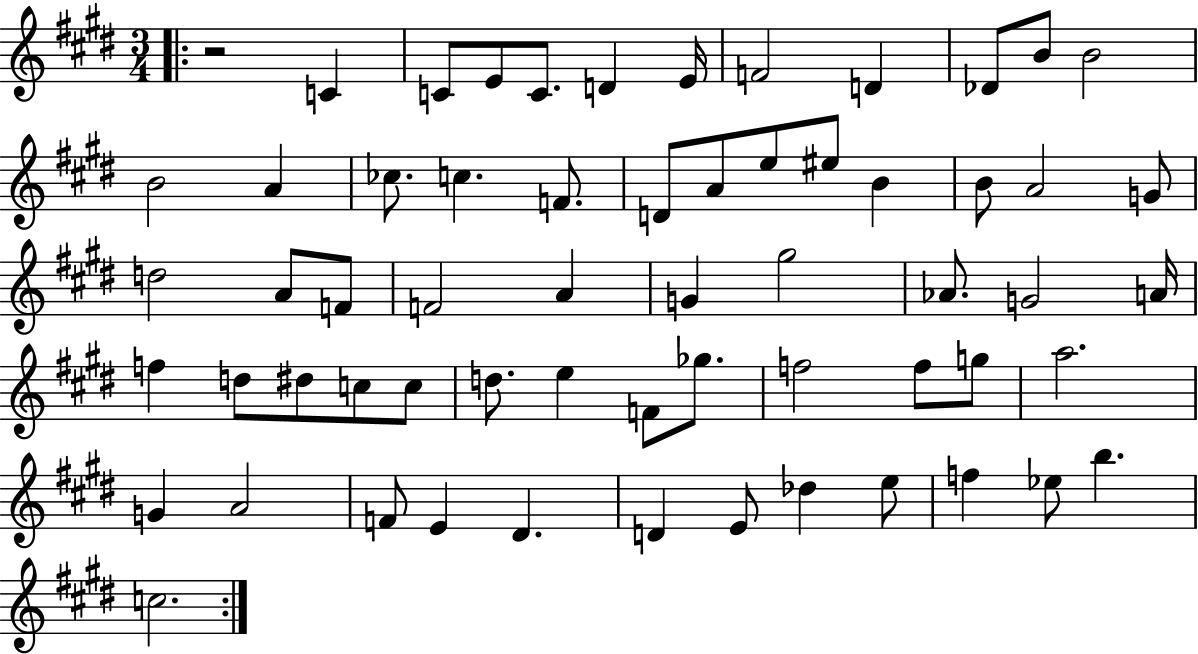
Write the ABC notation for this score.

X:1
T:
M:3/4
L:1/8
K:E
|: z4 =C2 | =C E =C3/2 =D2 E/2 | =F4 =D2 | _D B B4 |
B4 A2 | _c3/2 =c3 =F3/2 | =D A e ^e B2 | B A4 =G |
=d4 A =F | =F4 A2 | =G2 ^g4 | _A3/2 =G4 =A/2 |
=f2 =d ^d =c =c | =d3/2 e2 =F _g3/2 | =f4 =f =g | a6 |
=G2 A4 | =F E2 D3 | =D2 E _d2 e | =f2 _e b3 |
=c6 :|